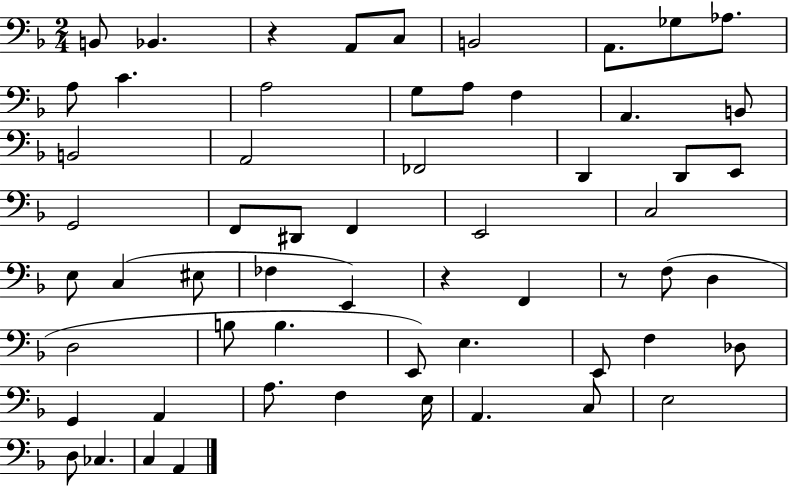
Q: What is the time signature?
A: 2/4